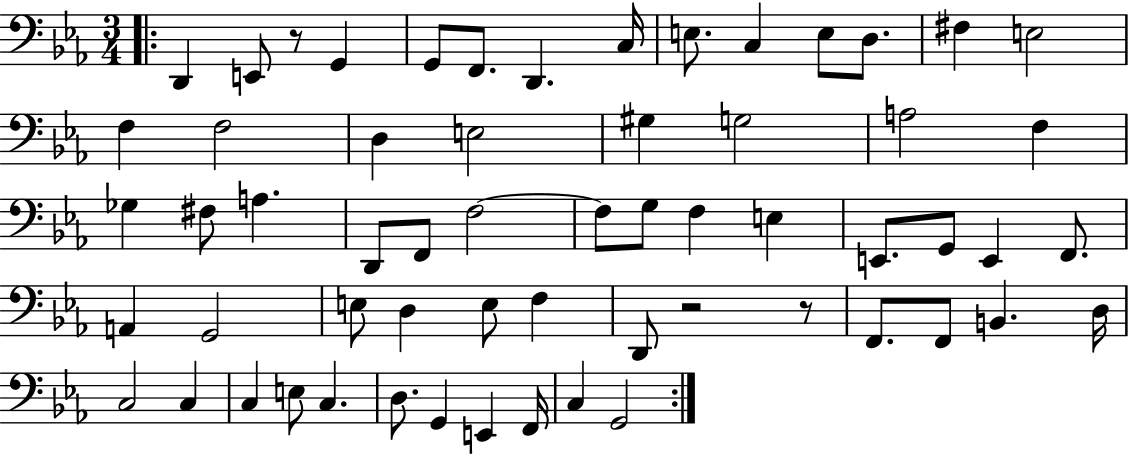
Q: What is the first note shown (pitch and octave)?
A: D2